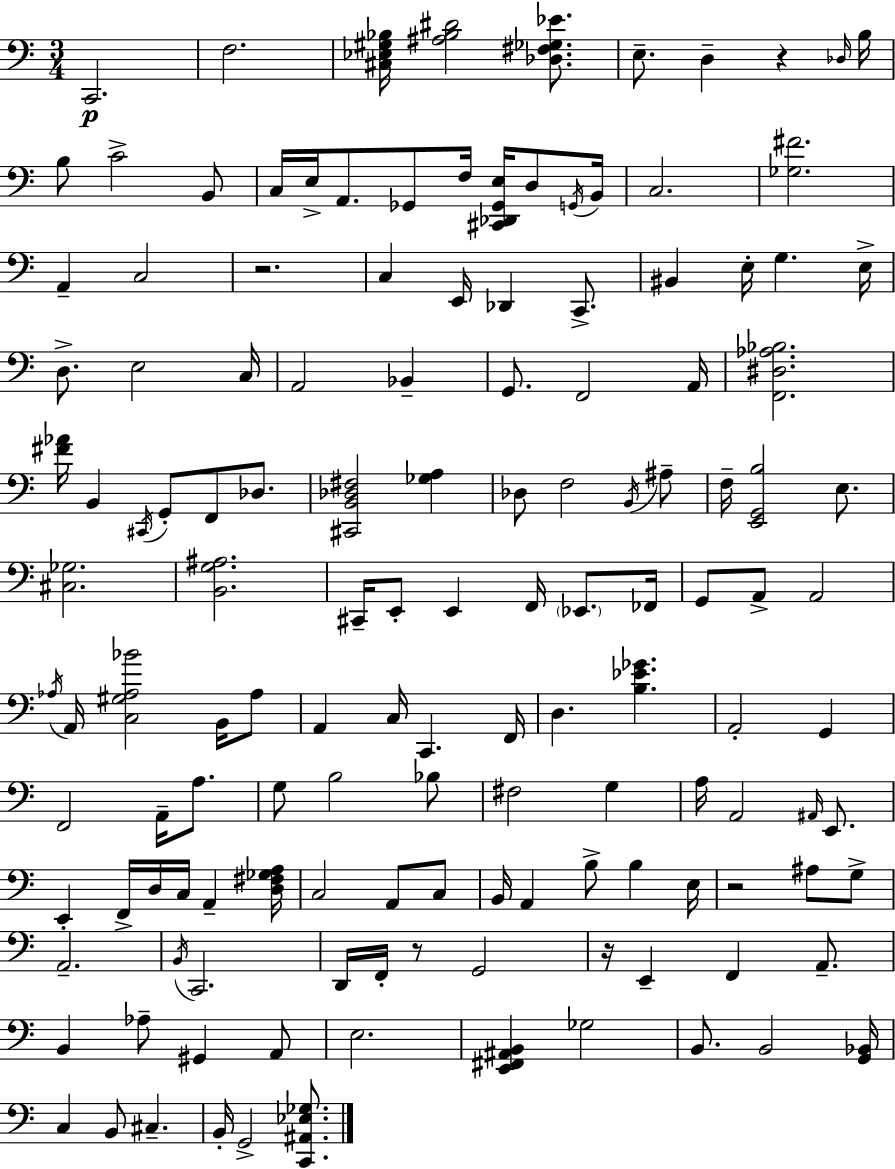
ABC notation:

X:1
T:
M:3/4
L:1/8
K:C clef=bass
!p!C,,6 | F,6 | [^C,_E,^G,_B,]/2 [^A,_B,^D]4 [_D,^F,_G,_E]3/2 | !tenuto!E,3/2 !tenuto!D,2 z2 {_D,/2} B,/2 |
B, !accent!C4 B,, | C,/2 !accent!E,/2 A,,3/2 _G,, F,/2 [^C,,_D,,_G,,E,]/2 =D, {/=G,,/2} B,,/2 | C,6 | [_G,^F]6 |
!tenuto!A,,2 C,4 | z6 | C,2 E,,/2 _D,,2 !accent!C,,3/2 | ^B,,2 .E,/2 G,3 !accent!E,/2 |
!accent!D,3/2 E,4 C,/2 | A,,4 !tenuto!_B,,2 | G,,3/2 F,,4 A,,/2 | [F,,^D,_A,_B,]6 |
[^F_A]/2 B,,2 {/^C,,/2} .G,, =F,, _D,3/2 | [^C,,B,,_D,^F,]4 [_G,A,]2 | _D, F,4 {/B,,/2} !tenuto!^A, | !tenuto!F,/2 [E,,G,,B,]4 E,3/2 |
[^C,_G,]6 | [B,,G,^A,]6 | !tenuto!^C,,/2 .E,, E,,2 F,,/2 _E,,3/2 _F,,/2 | G,, !accent!A,, A,,4 |
{/_A,/2} =A,,/2 [C,^G,_A,_B]4 =B,,/2 _A, | A,,2 C,/2 C,,3 F,,/2 | D,3 [B,_E_G]3 | .A,,4 G,,2 |
F,,4 !tenuto!A,,/2 A,3/2 | G, B,4 _B, | ^F,4 G,2 | A,/2 A,,4 {^A,,/2} E,,3/2 |
.E,,2 !accent!F,,/2 D,/2 C,/2 !tenuto!A,,2 [D,^F,_G,A,]/2 | C,4 A,, C, | B,,/2 A,,2 !accent!B, B,2 E,/2 | z4 ^A, !accent!G, |
!tenuto!A,,6 | {/B,,/2} C,,6 | D,,/2 .F,,/2 z G,,4 | z/2 !tenuto!E,,2 F,,2 !tenuto!A,,3/2 |
B,,2 !tenuto!_A, ^G,,2 =A,, | E,6 | [E,,^F,,^A,,B,,]2 _G,4 | B,,3/2 B,,4 [G,,_B,,]/2 |
C,2 B,, !tenuto!^C,3 | .B,,/2 !accent!G,,4 [C,,^A,,_E,_G,]3/2 |]